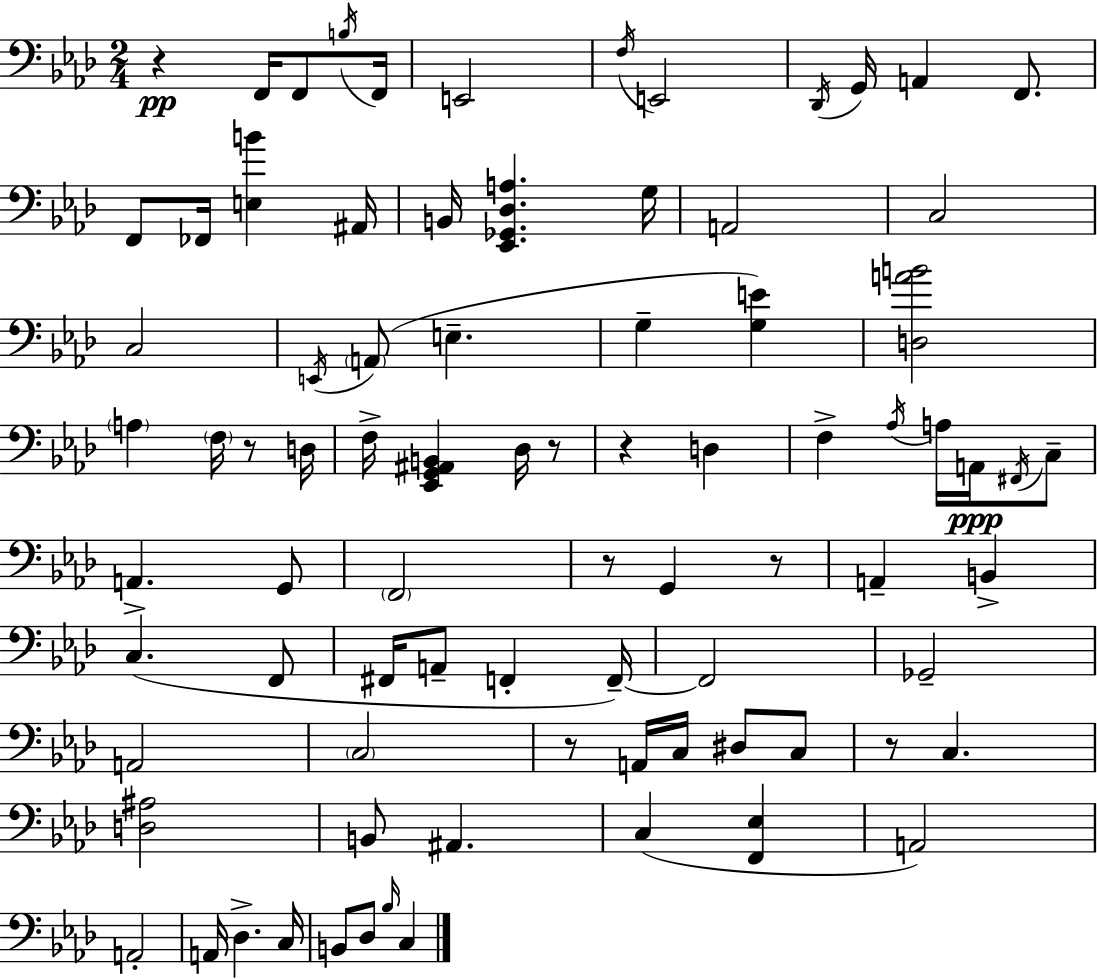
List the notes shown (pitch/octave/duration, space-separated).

R/q F2/s F2/e {B3/s} F2/s E2/h {F3/s} E2/h {Db2/s} G2/s A2/q F2/e. F2/e Fb2/s [E3,B4]/q A#2/s B2/s [Eb2,Gb2,Db3,A3]/q. G3/s A2/h C3/h C3/h {E2/s} A2/e E3/q. G3/q [G3,E4]/q [D3,A4,B4]/h A3/q F3/s R/e D3/s F3/s [Eb2,G2,A#2,B2]/q Db3/s R/e R/q D3/q F3/q {Ab3/s} A3/s A2/s {F#2/s} C3/e A2/q. G2/e F2/h R/e G2/q R/e A2/q B2/q C3/q. F2/e F#2/s A2/e F2/q F2/s F2/h Gb2/h A2/h C3/h R/e A2/s C3/s D#3/e C3/e R/e C3/q. [D3,A#3]/h B2/e A#2/q. C3/q [F2,Eb3]/q A2/h A2/h A2/s Db3/q. C3/s B2/e Db3/e {Bb3/s} C3/q